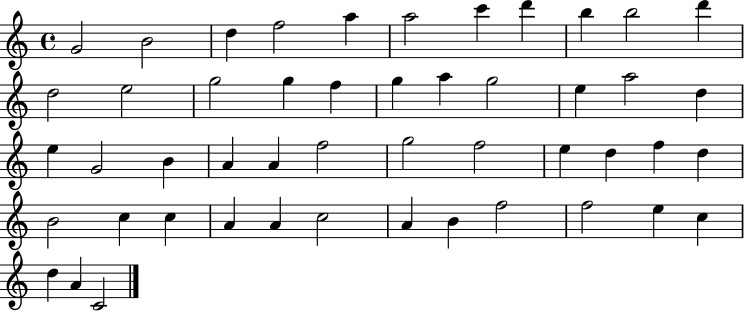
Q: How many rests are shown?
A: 0